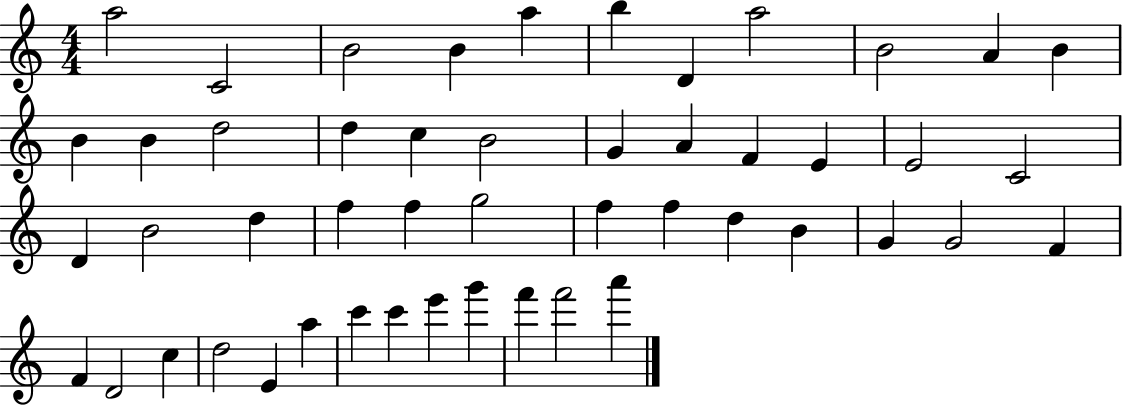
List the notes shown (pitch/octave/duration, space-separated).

A5/h C4/h B4/h B4/q A5/q B5/q D4/q A5/h B4/h A4/q B4/q B4/q B4/q D5/h D5/q C5/q B4/h G4/q A4/q F4/q E4/q E4/h C4/h D4/q B4/h D5/q F5/q F5/q G5/h F5/q F5/q D5/q B4/q G4/q G4/h F4/q F4/q D4/h C5/q D5/h E4/q A5/q C6/q C6/q E6/q G6/q F6/q F6/h A6/q